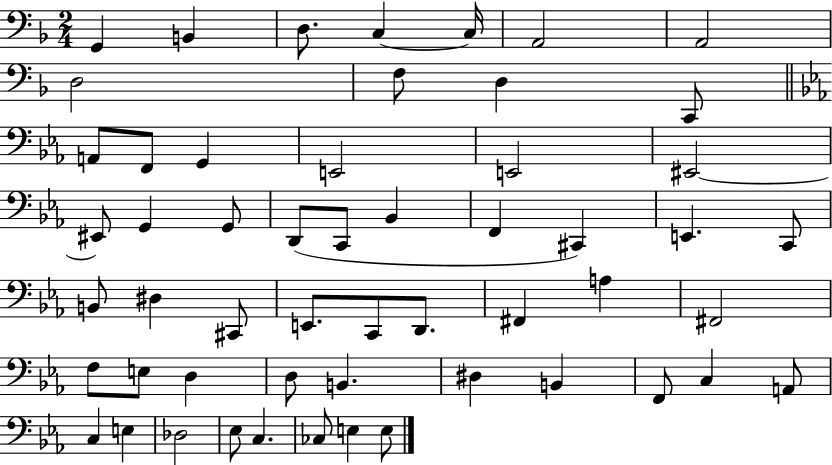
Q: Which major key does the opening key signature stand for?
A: F major